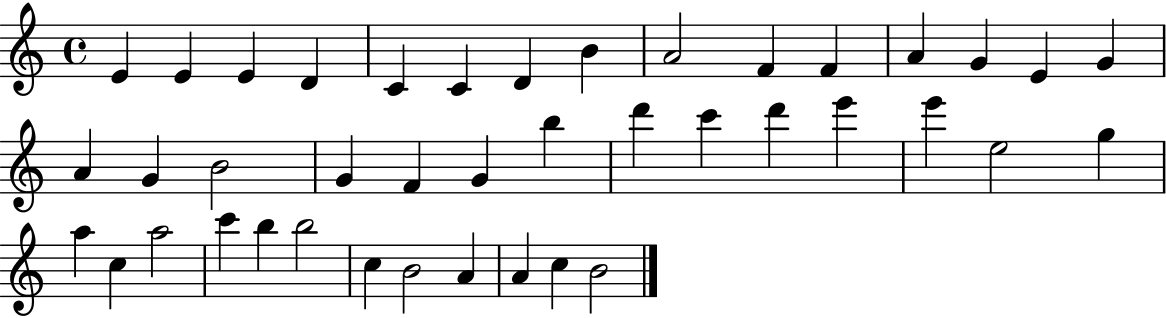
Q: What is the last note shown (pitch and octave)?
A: B4